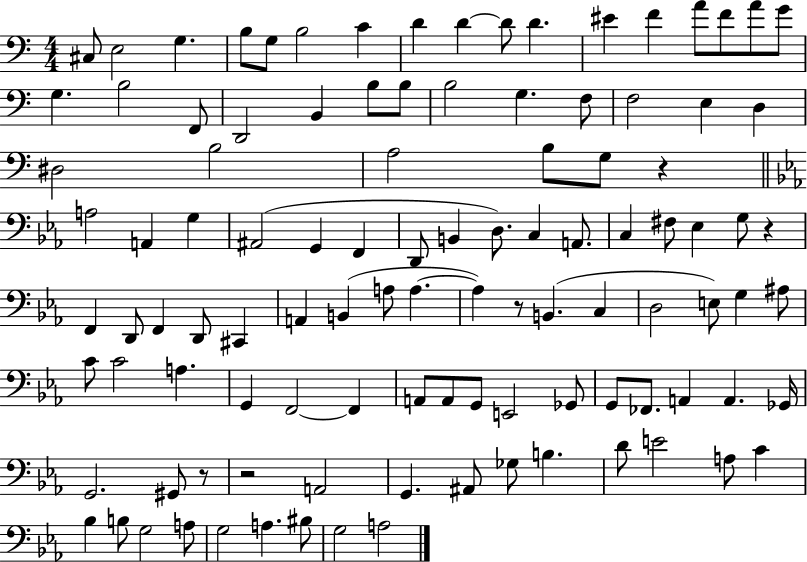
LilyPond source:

{
  \clef bass
  \numericTimeSignature
  \time 4/4
  \key c \major
  cis8 e2 g4. | b8 g8 b2 c'4 | d'4 d'4~ d'8 d'4. | eis'4 f'4 a'8 f'8 a'8 g'8 | \break g4. b2 f,8 | d,2 b,4 b8 b8 | b2 g4. f8 | f2 e4 d4 | \break dis2 b2 | a2 b8 g8 r4 | \bar "||" \break \key ees \major a2 a,4 g4 | ais,2( g,4 f,4 | d,8 b,4 d8.) c4 a,8. | c4 fis8 ees4 g8 r4 | \break f,4 d,8 f,4 d,8 cis,4 | a,4 b,4( a8 a4.~ | a4) r8 b,4.( c4 | d2 e8) g4 ais8 | \break c'8 c'2 a4. | g,4 f,2~ f,4 | a,8 a,8 g,8 e,2 ges,8 | g,8 fes,8. a,4 a,4. ges,16 | \break g,2. gis,8 r8 | r2 a,2 | g,4. ais,8 ges8 b4. | d'8 e'2 a8 c'4 | \break bes4 b8 g2 a8 | g2 a4. bis8 | g2 a2 | \bar "|."
}